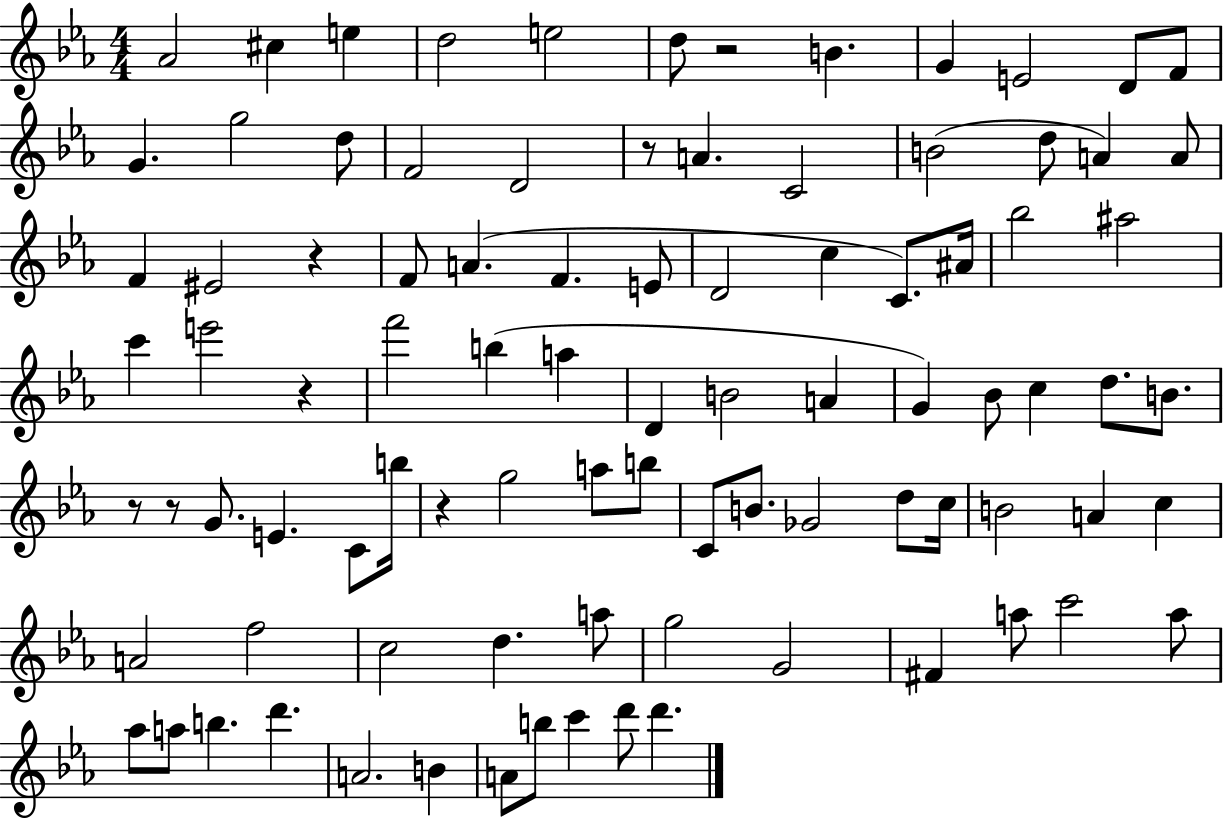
{
  \clef treble
  \numericTimeSignature
  \time 4/4
  \key ees \major
  aes'2 cis''4 e''4 | d''2 e''2 | d''8 r2 b'4. | g'4 e'2 d'8 f'8 | \break g'4. g''2 d''8 | f'2 d'2 | r8 a'4. c'2 | b'2( d''8 a'4) a'8 | \break f'4 eis'2 r4 | f'8 a'4.( f'4. e'8 | d'2 c''4 c'8.) ais'16 | bes''2 ais''2 | \break c'''4 e'''2 r4 | f'''2 b''4( a''4 | d'4 b'2 a'4 | g'4) bes'8 c''4 d''8. b'8. | \break r8 r8 g'8. e'4. c'8 b''16 | r4 g''2 a''8 b''8 | c'8 b'8. ges'2 d''8 c''16 | b'2 a'4 c''4 | \break a'2 f''2 | c''2 d''4. a''8 | g''2 g'2 | fis'4 a''8 c'''2 a''8 | \break aes''8 a''8 b''4. d'''4. | a'2. b'4 | a'8 b''8 c'''4 d'''8 d'''4. | \bar "|."
}